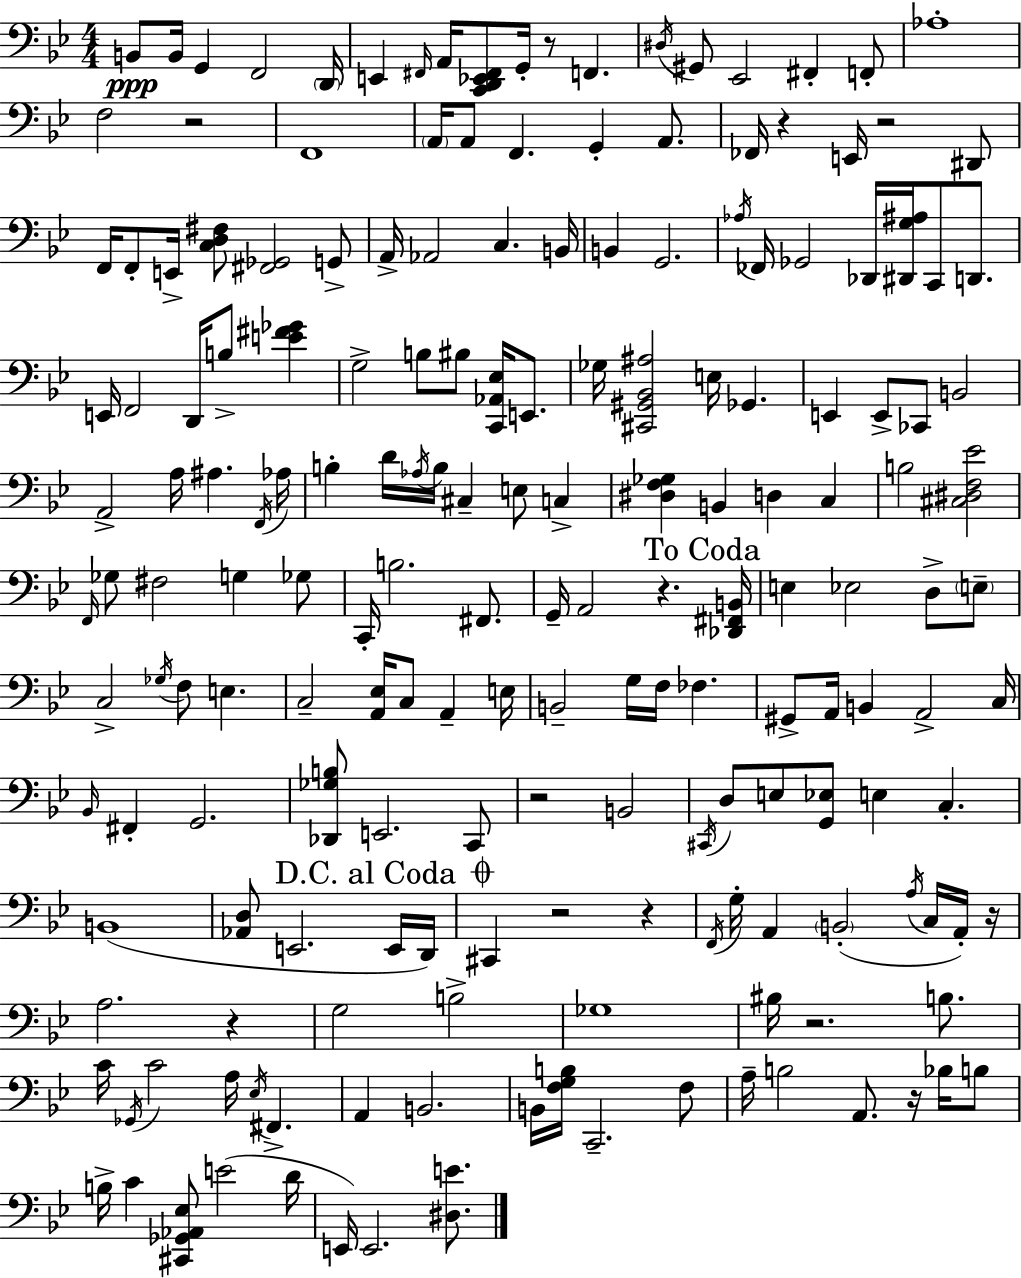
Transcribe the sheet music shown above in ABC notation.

X:1
T:
M:4/4
L:1/8
K:Bb clef=bass
!ppp!=B,, =B,,/2 G,,2 F,,4 D,,/2 | =E,,2 {^F,,/2} A,,/2 [C,,D,,_E,,^F,,] .G,,/2 z =F,,3 | {/^D,/2} ^G,, E,,4 .^F,,2 .=F,, | ._A,8 |
F,4 z4 | F,,8 | A,,/2 A,, F,,3 .G,,2 A,,3/2 | _F,,/2 z2 =E,,/2 z4 ^D,, |
F,,/2 .F,, !accent!=E,,/2 [C,D,^F,] [^F,,_G,,]4 !accent!=G,, | !accent!A,,/2 _A,,4 C,3 =B,,/2 | =B,,2 G,,6 | {/_A,/2} _F,,/2 _G,,4 _D,,/2 [^D,,=G,^A,]/2 C,, =D,,3/2 |
=E,,/2 F,,4 D,,/2 !accent!=B, [=E^F_G]2 | !accent!G,4 =B, ^B, [C,,_A,,E,]/2 =E,,3/2 | _G,/2 [^C,,^G,,B,,^A,]4 =E,/2 _G,,3 | =E,,2 !accent!=E,, _C,, =B,,4 |
!accent!A,,4 A,/2 ^A,3 {/F,,/2} _A,/2 | .=B,2 D/2 {/_A,/2} =B,/2 !tenuto!^C,2 =E, !accent!=C,2 | [^D,F,_G,]2 =B,,2 =D,2 C,2 | =B,4 [^C,^D,F,E]4 |
{F,,/2} _G, ^F,4 =G,2 _G, | .C,,/2 =B,6 ^F,,3/2 | !tenuto!G,,/2 A,,4 z3 [_D,,^F,,=B,,]/2 "^To Coda"| =E,2 _E,4 !accent!D, !tenuto!=E, |
!accent!C,4 {/_G,/2} F, =E,3 | !tenuto!C,4 [A,,E,]/2 C, !tenuto!A,,2 =E,/2 | !tenuto!=B,,4 G,/2 F,/2 _F,3 | !accent!^G,, A,,/2 =B,,2 !accent!A,,4 C,/2 |
{B,,/2} .^F,,2 G,,6 | [_D,,_G,=B,] =E,,6 C,, | z4 =B,,4 | {/^C,,/2} D, =E, [G,,_E,] =E,2 .=C,3 |
(=B,,8 | [_A,,D,] =E,,6 =E,,/2 D,,/2) "^D.C. al Coda"| !coda!^C,,2 z4 z2 | {/F,,/2} .G,/2 A,,2 (.=B,,4 {/A,/2} C,/2 .A,,/2) z/2 |
A,6 z2 | G,4 !accent!=B,4 | _G,8 | ^B,/2 z6 =B,3/2 |
C/2 {/_G,,/2} C4 A,/2 {/E,/2} !accent!^F,,3 | A,,2 =B,,6 | =B,,/2 [F,G,=B,]/2 !tenuto!C,,6 F, | !tenuto!A,/2 =B,4 A,,3/2 z/2 _B,/2 =B, |
!accent!=B,/2 C2 [^C,,_G,,_A,,E,] (=E4 D/2 | =E,,/2) =E,,6 [^D,=E]3/2 |]